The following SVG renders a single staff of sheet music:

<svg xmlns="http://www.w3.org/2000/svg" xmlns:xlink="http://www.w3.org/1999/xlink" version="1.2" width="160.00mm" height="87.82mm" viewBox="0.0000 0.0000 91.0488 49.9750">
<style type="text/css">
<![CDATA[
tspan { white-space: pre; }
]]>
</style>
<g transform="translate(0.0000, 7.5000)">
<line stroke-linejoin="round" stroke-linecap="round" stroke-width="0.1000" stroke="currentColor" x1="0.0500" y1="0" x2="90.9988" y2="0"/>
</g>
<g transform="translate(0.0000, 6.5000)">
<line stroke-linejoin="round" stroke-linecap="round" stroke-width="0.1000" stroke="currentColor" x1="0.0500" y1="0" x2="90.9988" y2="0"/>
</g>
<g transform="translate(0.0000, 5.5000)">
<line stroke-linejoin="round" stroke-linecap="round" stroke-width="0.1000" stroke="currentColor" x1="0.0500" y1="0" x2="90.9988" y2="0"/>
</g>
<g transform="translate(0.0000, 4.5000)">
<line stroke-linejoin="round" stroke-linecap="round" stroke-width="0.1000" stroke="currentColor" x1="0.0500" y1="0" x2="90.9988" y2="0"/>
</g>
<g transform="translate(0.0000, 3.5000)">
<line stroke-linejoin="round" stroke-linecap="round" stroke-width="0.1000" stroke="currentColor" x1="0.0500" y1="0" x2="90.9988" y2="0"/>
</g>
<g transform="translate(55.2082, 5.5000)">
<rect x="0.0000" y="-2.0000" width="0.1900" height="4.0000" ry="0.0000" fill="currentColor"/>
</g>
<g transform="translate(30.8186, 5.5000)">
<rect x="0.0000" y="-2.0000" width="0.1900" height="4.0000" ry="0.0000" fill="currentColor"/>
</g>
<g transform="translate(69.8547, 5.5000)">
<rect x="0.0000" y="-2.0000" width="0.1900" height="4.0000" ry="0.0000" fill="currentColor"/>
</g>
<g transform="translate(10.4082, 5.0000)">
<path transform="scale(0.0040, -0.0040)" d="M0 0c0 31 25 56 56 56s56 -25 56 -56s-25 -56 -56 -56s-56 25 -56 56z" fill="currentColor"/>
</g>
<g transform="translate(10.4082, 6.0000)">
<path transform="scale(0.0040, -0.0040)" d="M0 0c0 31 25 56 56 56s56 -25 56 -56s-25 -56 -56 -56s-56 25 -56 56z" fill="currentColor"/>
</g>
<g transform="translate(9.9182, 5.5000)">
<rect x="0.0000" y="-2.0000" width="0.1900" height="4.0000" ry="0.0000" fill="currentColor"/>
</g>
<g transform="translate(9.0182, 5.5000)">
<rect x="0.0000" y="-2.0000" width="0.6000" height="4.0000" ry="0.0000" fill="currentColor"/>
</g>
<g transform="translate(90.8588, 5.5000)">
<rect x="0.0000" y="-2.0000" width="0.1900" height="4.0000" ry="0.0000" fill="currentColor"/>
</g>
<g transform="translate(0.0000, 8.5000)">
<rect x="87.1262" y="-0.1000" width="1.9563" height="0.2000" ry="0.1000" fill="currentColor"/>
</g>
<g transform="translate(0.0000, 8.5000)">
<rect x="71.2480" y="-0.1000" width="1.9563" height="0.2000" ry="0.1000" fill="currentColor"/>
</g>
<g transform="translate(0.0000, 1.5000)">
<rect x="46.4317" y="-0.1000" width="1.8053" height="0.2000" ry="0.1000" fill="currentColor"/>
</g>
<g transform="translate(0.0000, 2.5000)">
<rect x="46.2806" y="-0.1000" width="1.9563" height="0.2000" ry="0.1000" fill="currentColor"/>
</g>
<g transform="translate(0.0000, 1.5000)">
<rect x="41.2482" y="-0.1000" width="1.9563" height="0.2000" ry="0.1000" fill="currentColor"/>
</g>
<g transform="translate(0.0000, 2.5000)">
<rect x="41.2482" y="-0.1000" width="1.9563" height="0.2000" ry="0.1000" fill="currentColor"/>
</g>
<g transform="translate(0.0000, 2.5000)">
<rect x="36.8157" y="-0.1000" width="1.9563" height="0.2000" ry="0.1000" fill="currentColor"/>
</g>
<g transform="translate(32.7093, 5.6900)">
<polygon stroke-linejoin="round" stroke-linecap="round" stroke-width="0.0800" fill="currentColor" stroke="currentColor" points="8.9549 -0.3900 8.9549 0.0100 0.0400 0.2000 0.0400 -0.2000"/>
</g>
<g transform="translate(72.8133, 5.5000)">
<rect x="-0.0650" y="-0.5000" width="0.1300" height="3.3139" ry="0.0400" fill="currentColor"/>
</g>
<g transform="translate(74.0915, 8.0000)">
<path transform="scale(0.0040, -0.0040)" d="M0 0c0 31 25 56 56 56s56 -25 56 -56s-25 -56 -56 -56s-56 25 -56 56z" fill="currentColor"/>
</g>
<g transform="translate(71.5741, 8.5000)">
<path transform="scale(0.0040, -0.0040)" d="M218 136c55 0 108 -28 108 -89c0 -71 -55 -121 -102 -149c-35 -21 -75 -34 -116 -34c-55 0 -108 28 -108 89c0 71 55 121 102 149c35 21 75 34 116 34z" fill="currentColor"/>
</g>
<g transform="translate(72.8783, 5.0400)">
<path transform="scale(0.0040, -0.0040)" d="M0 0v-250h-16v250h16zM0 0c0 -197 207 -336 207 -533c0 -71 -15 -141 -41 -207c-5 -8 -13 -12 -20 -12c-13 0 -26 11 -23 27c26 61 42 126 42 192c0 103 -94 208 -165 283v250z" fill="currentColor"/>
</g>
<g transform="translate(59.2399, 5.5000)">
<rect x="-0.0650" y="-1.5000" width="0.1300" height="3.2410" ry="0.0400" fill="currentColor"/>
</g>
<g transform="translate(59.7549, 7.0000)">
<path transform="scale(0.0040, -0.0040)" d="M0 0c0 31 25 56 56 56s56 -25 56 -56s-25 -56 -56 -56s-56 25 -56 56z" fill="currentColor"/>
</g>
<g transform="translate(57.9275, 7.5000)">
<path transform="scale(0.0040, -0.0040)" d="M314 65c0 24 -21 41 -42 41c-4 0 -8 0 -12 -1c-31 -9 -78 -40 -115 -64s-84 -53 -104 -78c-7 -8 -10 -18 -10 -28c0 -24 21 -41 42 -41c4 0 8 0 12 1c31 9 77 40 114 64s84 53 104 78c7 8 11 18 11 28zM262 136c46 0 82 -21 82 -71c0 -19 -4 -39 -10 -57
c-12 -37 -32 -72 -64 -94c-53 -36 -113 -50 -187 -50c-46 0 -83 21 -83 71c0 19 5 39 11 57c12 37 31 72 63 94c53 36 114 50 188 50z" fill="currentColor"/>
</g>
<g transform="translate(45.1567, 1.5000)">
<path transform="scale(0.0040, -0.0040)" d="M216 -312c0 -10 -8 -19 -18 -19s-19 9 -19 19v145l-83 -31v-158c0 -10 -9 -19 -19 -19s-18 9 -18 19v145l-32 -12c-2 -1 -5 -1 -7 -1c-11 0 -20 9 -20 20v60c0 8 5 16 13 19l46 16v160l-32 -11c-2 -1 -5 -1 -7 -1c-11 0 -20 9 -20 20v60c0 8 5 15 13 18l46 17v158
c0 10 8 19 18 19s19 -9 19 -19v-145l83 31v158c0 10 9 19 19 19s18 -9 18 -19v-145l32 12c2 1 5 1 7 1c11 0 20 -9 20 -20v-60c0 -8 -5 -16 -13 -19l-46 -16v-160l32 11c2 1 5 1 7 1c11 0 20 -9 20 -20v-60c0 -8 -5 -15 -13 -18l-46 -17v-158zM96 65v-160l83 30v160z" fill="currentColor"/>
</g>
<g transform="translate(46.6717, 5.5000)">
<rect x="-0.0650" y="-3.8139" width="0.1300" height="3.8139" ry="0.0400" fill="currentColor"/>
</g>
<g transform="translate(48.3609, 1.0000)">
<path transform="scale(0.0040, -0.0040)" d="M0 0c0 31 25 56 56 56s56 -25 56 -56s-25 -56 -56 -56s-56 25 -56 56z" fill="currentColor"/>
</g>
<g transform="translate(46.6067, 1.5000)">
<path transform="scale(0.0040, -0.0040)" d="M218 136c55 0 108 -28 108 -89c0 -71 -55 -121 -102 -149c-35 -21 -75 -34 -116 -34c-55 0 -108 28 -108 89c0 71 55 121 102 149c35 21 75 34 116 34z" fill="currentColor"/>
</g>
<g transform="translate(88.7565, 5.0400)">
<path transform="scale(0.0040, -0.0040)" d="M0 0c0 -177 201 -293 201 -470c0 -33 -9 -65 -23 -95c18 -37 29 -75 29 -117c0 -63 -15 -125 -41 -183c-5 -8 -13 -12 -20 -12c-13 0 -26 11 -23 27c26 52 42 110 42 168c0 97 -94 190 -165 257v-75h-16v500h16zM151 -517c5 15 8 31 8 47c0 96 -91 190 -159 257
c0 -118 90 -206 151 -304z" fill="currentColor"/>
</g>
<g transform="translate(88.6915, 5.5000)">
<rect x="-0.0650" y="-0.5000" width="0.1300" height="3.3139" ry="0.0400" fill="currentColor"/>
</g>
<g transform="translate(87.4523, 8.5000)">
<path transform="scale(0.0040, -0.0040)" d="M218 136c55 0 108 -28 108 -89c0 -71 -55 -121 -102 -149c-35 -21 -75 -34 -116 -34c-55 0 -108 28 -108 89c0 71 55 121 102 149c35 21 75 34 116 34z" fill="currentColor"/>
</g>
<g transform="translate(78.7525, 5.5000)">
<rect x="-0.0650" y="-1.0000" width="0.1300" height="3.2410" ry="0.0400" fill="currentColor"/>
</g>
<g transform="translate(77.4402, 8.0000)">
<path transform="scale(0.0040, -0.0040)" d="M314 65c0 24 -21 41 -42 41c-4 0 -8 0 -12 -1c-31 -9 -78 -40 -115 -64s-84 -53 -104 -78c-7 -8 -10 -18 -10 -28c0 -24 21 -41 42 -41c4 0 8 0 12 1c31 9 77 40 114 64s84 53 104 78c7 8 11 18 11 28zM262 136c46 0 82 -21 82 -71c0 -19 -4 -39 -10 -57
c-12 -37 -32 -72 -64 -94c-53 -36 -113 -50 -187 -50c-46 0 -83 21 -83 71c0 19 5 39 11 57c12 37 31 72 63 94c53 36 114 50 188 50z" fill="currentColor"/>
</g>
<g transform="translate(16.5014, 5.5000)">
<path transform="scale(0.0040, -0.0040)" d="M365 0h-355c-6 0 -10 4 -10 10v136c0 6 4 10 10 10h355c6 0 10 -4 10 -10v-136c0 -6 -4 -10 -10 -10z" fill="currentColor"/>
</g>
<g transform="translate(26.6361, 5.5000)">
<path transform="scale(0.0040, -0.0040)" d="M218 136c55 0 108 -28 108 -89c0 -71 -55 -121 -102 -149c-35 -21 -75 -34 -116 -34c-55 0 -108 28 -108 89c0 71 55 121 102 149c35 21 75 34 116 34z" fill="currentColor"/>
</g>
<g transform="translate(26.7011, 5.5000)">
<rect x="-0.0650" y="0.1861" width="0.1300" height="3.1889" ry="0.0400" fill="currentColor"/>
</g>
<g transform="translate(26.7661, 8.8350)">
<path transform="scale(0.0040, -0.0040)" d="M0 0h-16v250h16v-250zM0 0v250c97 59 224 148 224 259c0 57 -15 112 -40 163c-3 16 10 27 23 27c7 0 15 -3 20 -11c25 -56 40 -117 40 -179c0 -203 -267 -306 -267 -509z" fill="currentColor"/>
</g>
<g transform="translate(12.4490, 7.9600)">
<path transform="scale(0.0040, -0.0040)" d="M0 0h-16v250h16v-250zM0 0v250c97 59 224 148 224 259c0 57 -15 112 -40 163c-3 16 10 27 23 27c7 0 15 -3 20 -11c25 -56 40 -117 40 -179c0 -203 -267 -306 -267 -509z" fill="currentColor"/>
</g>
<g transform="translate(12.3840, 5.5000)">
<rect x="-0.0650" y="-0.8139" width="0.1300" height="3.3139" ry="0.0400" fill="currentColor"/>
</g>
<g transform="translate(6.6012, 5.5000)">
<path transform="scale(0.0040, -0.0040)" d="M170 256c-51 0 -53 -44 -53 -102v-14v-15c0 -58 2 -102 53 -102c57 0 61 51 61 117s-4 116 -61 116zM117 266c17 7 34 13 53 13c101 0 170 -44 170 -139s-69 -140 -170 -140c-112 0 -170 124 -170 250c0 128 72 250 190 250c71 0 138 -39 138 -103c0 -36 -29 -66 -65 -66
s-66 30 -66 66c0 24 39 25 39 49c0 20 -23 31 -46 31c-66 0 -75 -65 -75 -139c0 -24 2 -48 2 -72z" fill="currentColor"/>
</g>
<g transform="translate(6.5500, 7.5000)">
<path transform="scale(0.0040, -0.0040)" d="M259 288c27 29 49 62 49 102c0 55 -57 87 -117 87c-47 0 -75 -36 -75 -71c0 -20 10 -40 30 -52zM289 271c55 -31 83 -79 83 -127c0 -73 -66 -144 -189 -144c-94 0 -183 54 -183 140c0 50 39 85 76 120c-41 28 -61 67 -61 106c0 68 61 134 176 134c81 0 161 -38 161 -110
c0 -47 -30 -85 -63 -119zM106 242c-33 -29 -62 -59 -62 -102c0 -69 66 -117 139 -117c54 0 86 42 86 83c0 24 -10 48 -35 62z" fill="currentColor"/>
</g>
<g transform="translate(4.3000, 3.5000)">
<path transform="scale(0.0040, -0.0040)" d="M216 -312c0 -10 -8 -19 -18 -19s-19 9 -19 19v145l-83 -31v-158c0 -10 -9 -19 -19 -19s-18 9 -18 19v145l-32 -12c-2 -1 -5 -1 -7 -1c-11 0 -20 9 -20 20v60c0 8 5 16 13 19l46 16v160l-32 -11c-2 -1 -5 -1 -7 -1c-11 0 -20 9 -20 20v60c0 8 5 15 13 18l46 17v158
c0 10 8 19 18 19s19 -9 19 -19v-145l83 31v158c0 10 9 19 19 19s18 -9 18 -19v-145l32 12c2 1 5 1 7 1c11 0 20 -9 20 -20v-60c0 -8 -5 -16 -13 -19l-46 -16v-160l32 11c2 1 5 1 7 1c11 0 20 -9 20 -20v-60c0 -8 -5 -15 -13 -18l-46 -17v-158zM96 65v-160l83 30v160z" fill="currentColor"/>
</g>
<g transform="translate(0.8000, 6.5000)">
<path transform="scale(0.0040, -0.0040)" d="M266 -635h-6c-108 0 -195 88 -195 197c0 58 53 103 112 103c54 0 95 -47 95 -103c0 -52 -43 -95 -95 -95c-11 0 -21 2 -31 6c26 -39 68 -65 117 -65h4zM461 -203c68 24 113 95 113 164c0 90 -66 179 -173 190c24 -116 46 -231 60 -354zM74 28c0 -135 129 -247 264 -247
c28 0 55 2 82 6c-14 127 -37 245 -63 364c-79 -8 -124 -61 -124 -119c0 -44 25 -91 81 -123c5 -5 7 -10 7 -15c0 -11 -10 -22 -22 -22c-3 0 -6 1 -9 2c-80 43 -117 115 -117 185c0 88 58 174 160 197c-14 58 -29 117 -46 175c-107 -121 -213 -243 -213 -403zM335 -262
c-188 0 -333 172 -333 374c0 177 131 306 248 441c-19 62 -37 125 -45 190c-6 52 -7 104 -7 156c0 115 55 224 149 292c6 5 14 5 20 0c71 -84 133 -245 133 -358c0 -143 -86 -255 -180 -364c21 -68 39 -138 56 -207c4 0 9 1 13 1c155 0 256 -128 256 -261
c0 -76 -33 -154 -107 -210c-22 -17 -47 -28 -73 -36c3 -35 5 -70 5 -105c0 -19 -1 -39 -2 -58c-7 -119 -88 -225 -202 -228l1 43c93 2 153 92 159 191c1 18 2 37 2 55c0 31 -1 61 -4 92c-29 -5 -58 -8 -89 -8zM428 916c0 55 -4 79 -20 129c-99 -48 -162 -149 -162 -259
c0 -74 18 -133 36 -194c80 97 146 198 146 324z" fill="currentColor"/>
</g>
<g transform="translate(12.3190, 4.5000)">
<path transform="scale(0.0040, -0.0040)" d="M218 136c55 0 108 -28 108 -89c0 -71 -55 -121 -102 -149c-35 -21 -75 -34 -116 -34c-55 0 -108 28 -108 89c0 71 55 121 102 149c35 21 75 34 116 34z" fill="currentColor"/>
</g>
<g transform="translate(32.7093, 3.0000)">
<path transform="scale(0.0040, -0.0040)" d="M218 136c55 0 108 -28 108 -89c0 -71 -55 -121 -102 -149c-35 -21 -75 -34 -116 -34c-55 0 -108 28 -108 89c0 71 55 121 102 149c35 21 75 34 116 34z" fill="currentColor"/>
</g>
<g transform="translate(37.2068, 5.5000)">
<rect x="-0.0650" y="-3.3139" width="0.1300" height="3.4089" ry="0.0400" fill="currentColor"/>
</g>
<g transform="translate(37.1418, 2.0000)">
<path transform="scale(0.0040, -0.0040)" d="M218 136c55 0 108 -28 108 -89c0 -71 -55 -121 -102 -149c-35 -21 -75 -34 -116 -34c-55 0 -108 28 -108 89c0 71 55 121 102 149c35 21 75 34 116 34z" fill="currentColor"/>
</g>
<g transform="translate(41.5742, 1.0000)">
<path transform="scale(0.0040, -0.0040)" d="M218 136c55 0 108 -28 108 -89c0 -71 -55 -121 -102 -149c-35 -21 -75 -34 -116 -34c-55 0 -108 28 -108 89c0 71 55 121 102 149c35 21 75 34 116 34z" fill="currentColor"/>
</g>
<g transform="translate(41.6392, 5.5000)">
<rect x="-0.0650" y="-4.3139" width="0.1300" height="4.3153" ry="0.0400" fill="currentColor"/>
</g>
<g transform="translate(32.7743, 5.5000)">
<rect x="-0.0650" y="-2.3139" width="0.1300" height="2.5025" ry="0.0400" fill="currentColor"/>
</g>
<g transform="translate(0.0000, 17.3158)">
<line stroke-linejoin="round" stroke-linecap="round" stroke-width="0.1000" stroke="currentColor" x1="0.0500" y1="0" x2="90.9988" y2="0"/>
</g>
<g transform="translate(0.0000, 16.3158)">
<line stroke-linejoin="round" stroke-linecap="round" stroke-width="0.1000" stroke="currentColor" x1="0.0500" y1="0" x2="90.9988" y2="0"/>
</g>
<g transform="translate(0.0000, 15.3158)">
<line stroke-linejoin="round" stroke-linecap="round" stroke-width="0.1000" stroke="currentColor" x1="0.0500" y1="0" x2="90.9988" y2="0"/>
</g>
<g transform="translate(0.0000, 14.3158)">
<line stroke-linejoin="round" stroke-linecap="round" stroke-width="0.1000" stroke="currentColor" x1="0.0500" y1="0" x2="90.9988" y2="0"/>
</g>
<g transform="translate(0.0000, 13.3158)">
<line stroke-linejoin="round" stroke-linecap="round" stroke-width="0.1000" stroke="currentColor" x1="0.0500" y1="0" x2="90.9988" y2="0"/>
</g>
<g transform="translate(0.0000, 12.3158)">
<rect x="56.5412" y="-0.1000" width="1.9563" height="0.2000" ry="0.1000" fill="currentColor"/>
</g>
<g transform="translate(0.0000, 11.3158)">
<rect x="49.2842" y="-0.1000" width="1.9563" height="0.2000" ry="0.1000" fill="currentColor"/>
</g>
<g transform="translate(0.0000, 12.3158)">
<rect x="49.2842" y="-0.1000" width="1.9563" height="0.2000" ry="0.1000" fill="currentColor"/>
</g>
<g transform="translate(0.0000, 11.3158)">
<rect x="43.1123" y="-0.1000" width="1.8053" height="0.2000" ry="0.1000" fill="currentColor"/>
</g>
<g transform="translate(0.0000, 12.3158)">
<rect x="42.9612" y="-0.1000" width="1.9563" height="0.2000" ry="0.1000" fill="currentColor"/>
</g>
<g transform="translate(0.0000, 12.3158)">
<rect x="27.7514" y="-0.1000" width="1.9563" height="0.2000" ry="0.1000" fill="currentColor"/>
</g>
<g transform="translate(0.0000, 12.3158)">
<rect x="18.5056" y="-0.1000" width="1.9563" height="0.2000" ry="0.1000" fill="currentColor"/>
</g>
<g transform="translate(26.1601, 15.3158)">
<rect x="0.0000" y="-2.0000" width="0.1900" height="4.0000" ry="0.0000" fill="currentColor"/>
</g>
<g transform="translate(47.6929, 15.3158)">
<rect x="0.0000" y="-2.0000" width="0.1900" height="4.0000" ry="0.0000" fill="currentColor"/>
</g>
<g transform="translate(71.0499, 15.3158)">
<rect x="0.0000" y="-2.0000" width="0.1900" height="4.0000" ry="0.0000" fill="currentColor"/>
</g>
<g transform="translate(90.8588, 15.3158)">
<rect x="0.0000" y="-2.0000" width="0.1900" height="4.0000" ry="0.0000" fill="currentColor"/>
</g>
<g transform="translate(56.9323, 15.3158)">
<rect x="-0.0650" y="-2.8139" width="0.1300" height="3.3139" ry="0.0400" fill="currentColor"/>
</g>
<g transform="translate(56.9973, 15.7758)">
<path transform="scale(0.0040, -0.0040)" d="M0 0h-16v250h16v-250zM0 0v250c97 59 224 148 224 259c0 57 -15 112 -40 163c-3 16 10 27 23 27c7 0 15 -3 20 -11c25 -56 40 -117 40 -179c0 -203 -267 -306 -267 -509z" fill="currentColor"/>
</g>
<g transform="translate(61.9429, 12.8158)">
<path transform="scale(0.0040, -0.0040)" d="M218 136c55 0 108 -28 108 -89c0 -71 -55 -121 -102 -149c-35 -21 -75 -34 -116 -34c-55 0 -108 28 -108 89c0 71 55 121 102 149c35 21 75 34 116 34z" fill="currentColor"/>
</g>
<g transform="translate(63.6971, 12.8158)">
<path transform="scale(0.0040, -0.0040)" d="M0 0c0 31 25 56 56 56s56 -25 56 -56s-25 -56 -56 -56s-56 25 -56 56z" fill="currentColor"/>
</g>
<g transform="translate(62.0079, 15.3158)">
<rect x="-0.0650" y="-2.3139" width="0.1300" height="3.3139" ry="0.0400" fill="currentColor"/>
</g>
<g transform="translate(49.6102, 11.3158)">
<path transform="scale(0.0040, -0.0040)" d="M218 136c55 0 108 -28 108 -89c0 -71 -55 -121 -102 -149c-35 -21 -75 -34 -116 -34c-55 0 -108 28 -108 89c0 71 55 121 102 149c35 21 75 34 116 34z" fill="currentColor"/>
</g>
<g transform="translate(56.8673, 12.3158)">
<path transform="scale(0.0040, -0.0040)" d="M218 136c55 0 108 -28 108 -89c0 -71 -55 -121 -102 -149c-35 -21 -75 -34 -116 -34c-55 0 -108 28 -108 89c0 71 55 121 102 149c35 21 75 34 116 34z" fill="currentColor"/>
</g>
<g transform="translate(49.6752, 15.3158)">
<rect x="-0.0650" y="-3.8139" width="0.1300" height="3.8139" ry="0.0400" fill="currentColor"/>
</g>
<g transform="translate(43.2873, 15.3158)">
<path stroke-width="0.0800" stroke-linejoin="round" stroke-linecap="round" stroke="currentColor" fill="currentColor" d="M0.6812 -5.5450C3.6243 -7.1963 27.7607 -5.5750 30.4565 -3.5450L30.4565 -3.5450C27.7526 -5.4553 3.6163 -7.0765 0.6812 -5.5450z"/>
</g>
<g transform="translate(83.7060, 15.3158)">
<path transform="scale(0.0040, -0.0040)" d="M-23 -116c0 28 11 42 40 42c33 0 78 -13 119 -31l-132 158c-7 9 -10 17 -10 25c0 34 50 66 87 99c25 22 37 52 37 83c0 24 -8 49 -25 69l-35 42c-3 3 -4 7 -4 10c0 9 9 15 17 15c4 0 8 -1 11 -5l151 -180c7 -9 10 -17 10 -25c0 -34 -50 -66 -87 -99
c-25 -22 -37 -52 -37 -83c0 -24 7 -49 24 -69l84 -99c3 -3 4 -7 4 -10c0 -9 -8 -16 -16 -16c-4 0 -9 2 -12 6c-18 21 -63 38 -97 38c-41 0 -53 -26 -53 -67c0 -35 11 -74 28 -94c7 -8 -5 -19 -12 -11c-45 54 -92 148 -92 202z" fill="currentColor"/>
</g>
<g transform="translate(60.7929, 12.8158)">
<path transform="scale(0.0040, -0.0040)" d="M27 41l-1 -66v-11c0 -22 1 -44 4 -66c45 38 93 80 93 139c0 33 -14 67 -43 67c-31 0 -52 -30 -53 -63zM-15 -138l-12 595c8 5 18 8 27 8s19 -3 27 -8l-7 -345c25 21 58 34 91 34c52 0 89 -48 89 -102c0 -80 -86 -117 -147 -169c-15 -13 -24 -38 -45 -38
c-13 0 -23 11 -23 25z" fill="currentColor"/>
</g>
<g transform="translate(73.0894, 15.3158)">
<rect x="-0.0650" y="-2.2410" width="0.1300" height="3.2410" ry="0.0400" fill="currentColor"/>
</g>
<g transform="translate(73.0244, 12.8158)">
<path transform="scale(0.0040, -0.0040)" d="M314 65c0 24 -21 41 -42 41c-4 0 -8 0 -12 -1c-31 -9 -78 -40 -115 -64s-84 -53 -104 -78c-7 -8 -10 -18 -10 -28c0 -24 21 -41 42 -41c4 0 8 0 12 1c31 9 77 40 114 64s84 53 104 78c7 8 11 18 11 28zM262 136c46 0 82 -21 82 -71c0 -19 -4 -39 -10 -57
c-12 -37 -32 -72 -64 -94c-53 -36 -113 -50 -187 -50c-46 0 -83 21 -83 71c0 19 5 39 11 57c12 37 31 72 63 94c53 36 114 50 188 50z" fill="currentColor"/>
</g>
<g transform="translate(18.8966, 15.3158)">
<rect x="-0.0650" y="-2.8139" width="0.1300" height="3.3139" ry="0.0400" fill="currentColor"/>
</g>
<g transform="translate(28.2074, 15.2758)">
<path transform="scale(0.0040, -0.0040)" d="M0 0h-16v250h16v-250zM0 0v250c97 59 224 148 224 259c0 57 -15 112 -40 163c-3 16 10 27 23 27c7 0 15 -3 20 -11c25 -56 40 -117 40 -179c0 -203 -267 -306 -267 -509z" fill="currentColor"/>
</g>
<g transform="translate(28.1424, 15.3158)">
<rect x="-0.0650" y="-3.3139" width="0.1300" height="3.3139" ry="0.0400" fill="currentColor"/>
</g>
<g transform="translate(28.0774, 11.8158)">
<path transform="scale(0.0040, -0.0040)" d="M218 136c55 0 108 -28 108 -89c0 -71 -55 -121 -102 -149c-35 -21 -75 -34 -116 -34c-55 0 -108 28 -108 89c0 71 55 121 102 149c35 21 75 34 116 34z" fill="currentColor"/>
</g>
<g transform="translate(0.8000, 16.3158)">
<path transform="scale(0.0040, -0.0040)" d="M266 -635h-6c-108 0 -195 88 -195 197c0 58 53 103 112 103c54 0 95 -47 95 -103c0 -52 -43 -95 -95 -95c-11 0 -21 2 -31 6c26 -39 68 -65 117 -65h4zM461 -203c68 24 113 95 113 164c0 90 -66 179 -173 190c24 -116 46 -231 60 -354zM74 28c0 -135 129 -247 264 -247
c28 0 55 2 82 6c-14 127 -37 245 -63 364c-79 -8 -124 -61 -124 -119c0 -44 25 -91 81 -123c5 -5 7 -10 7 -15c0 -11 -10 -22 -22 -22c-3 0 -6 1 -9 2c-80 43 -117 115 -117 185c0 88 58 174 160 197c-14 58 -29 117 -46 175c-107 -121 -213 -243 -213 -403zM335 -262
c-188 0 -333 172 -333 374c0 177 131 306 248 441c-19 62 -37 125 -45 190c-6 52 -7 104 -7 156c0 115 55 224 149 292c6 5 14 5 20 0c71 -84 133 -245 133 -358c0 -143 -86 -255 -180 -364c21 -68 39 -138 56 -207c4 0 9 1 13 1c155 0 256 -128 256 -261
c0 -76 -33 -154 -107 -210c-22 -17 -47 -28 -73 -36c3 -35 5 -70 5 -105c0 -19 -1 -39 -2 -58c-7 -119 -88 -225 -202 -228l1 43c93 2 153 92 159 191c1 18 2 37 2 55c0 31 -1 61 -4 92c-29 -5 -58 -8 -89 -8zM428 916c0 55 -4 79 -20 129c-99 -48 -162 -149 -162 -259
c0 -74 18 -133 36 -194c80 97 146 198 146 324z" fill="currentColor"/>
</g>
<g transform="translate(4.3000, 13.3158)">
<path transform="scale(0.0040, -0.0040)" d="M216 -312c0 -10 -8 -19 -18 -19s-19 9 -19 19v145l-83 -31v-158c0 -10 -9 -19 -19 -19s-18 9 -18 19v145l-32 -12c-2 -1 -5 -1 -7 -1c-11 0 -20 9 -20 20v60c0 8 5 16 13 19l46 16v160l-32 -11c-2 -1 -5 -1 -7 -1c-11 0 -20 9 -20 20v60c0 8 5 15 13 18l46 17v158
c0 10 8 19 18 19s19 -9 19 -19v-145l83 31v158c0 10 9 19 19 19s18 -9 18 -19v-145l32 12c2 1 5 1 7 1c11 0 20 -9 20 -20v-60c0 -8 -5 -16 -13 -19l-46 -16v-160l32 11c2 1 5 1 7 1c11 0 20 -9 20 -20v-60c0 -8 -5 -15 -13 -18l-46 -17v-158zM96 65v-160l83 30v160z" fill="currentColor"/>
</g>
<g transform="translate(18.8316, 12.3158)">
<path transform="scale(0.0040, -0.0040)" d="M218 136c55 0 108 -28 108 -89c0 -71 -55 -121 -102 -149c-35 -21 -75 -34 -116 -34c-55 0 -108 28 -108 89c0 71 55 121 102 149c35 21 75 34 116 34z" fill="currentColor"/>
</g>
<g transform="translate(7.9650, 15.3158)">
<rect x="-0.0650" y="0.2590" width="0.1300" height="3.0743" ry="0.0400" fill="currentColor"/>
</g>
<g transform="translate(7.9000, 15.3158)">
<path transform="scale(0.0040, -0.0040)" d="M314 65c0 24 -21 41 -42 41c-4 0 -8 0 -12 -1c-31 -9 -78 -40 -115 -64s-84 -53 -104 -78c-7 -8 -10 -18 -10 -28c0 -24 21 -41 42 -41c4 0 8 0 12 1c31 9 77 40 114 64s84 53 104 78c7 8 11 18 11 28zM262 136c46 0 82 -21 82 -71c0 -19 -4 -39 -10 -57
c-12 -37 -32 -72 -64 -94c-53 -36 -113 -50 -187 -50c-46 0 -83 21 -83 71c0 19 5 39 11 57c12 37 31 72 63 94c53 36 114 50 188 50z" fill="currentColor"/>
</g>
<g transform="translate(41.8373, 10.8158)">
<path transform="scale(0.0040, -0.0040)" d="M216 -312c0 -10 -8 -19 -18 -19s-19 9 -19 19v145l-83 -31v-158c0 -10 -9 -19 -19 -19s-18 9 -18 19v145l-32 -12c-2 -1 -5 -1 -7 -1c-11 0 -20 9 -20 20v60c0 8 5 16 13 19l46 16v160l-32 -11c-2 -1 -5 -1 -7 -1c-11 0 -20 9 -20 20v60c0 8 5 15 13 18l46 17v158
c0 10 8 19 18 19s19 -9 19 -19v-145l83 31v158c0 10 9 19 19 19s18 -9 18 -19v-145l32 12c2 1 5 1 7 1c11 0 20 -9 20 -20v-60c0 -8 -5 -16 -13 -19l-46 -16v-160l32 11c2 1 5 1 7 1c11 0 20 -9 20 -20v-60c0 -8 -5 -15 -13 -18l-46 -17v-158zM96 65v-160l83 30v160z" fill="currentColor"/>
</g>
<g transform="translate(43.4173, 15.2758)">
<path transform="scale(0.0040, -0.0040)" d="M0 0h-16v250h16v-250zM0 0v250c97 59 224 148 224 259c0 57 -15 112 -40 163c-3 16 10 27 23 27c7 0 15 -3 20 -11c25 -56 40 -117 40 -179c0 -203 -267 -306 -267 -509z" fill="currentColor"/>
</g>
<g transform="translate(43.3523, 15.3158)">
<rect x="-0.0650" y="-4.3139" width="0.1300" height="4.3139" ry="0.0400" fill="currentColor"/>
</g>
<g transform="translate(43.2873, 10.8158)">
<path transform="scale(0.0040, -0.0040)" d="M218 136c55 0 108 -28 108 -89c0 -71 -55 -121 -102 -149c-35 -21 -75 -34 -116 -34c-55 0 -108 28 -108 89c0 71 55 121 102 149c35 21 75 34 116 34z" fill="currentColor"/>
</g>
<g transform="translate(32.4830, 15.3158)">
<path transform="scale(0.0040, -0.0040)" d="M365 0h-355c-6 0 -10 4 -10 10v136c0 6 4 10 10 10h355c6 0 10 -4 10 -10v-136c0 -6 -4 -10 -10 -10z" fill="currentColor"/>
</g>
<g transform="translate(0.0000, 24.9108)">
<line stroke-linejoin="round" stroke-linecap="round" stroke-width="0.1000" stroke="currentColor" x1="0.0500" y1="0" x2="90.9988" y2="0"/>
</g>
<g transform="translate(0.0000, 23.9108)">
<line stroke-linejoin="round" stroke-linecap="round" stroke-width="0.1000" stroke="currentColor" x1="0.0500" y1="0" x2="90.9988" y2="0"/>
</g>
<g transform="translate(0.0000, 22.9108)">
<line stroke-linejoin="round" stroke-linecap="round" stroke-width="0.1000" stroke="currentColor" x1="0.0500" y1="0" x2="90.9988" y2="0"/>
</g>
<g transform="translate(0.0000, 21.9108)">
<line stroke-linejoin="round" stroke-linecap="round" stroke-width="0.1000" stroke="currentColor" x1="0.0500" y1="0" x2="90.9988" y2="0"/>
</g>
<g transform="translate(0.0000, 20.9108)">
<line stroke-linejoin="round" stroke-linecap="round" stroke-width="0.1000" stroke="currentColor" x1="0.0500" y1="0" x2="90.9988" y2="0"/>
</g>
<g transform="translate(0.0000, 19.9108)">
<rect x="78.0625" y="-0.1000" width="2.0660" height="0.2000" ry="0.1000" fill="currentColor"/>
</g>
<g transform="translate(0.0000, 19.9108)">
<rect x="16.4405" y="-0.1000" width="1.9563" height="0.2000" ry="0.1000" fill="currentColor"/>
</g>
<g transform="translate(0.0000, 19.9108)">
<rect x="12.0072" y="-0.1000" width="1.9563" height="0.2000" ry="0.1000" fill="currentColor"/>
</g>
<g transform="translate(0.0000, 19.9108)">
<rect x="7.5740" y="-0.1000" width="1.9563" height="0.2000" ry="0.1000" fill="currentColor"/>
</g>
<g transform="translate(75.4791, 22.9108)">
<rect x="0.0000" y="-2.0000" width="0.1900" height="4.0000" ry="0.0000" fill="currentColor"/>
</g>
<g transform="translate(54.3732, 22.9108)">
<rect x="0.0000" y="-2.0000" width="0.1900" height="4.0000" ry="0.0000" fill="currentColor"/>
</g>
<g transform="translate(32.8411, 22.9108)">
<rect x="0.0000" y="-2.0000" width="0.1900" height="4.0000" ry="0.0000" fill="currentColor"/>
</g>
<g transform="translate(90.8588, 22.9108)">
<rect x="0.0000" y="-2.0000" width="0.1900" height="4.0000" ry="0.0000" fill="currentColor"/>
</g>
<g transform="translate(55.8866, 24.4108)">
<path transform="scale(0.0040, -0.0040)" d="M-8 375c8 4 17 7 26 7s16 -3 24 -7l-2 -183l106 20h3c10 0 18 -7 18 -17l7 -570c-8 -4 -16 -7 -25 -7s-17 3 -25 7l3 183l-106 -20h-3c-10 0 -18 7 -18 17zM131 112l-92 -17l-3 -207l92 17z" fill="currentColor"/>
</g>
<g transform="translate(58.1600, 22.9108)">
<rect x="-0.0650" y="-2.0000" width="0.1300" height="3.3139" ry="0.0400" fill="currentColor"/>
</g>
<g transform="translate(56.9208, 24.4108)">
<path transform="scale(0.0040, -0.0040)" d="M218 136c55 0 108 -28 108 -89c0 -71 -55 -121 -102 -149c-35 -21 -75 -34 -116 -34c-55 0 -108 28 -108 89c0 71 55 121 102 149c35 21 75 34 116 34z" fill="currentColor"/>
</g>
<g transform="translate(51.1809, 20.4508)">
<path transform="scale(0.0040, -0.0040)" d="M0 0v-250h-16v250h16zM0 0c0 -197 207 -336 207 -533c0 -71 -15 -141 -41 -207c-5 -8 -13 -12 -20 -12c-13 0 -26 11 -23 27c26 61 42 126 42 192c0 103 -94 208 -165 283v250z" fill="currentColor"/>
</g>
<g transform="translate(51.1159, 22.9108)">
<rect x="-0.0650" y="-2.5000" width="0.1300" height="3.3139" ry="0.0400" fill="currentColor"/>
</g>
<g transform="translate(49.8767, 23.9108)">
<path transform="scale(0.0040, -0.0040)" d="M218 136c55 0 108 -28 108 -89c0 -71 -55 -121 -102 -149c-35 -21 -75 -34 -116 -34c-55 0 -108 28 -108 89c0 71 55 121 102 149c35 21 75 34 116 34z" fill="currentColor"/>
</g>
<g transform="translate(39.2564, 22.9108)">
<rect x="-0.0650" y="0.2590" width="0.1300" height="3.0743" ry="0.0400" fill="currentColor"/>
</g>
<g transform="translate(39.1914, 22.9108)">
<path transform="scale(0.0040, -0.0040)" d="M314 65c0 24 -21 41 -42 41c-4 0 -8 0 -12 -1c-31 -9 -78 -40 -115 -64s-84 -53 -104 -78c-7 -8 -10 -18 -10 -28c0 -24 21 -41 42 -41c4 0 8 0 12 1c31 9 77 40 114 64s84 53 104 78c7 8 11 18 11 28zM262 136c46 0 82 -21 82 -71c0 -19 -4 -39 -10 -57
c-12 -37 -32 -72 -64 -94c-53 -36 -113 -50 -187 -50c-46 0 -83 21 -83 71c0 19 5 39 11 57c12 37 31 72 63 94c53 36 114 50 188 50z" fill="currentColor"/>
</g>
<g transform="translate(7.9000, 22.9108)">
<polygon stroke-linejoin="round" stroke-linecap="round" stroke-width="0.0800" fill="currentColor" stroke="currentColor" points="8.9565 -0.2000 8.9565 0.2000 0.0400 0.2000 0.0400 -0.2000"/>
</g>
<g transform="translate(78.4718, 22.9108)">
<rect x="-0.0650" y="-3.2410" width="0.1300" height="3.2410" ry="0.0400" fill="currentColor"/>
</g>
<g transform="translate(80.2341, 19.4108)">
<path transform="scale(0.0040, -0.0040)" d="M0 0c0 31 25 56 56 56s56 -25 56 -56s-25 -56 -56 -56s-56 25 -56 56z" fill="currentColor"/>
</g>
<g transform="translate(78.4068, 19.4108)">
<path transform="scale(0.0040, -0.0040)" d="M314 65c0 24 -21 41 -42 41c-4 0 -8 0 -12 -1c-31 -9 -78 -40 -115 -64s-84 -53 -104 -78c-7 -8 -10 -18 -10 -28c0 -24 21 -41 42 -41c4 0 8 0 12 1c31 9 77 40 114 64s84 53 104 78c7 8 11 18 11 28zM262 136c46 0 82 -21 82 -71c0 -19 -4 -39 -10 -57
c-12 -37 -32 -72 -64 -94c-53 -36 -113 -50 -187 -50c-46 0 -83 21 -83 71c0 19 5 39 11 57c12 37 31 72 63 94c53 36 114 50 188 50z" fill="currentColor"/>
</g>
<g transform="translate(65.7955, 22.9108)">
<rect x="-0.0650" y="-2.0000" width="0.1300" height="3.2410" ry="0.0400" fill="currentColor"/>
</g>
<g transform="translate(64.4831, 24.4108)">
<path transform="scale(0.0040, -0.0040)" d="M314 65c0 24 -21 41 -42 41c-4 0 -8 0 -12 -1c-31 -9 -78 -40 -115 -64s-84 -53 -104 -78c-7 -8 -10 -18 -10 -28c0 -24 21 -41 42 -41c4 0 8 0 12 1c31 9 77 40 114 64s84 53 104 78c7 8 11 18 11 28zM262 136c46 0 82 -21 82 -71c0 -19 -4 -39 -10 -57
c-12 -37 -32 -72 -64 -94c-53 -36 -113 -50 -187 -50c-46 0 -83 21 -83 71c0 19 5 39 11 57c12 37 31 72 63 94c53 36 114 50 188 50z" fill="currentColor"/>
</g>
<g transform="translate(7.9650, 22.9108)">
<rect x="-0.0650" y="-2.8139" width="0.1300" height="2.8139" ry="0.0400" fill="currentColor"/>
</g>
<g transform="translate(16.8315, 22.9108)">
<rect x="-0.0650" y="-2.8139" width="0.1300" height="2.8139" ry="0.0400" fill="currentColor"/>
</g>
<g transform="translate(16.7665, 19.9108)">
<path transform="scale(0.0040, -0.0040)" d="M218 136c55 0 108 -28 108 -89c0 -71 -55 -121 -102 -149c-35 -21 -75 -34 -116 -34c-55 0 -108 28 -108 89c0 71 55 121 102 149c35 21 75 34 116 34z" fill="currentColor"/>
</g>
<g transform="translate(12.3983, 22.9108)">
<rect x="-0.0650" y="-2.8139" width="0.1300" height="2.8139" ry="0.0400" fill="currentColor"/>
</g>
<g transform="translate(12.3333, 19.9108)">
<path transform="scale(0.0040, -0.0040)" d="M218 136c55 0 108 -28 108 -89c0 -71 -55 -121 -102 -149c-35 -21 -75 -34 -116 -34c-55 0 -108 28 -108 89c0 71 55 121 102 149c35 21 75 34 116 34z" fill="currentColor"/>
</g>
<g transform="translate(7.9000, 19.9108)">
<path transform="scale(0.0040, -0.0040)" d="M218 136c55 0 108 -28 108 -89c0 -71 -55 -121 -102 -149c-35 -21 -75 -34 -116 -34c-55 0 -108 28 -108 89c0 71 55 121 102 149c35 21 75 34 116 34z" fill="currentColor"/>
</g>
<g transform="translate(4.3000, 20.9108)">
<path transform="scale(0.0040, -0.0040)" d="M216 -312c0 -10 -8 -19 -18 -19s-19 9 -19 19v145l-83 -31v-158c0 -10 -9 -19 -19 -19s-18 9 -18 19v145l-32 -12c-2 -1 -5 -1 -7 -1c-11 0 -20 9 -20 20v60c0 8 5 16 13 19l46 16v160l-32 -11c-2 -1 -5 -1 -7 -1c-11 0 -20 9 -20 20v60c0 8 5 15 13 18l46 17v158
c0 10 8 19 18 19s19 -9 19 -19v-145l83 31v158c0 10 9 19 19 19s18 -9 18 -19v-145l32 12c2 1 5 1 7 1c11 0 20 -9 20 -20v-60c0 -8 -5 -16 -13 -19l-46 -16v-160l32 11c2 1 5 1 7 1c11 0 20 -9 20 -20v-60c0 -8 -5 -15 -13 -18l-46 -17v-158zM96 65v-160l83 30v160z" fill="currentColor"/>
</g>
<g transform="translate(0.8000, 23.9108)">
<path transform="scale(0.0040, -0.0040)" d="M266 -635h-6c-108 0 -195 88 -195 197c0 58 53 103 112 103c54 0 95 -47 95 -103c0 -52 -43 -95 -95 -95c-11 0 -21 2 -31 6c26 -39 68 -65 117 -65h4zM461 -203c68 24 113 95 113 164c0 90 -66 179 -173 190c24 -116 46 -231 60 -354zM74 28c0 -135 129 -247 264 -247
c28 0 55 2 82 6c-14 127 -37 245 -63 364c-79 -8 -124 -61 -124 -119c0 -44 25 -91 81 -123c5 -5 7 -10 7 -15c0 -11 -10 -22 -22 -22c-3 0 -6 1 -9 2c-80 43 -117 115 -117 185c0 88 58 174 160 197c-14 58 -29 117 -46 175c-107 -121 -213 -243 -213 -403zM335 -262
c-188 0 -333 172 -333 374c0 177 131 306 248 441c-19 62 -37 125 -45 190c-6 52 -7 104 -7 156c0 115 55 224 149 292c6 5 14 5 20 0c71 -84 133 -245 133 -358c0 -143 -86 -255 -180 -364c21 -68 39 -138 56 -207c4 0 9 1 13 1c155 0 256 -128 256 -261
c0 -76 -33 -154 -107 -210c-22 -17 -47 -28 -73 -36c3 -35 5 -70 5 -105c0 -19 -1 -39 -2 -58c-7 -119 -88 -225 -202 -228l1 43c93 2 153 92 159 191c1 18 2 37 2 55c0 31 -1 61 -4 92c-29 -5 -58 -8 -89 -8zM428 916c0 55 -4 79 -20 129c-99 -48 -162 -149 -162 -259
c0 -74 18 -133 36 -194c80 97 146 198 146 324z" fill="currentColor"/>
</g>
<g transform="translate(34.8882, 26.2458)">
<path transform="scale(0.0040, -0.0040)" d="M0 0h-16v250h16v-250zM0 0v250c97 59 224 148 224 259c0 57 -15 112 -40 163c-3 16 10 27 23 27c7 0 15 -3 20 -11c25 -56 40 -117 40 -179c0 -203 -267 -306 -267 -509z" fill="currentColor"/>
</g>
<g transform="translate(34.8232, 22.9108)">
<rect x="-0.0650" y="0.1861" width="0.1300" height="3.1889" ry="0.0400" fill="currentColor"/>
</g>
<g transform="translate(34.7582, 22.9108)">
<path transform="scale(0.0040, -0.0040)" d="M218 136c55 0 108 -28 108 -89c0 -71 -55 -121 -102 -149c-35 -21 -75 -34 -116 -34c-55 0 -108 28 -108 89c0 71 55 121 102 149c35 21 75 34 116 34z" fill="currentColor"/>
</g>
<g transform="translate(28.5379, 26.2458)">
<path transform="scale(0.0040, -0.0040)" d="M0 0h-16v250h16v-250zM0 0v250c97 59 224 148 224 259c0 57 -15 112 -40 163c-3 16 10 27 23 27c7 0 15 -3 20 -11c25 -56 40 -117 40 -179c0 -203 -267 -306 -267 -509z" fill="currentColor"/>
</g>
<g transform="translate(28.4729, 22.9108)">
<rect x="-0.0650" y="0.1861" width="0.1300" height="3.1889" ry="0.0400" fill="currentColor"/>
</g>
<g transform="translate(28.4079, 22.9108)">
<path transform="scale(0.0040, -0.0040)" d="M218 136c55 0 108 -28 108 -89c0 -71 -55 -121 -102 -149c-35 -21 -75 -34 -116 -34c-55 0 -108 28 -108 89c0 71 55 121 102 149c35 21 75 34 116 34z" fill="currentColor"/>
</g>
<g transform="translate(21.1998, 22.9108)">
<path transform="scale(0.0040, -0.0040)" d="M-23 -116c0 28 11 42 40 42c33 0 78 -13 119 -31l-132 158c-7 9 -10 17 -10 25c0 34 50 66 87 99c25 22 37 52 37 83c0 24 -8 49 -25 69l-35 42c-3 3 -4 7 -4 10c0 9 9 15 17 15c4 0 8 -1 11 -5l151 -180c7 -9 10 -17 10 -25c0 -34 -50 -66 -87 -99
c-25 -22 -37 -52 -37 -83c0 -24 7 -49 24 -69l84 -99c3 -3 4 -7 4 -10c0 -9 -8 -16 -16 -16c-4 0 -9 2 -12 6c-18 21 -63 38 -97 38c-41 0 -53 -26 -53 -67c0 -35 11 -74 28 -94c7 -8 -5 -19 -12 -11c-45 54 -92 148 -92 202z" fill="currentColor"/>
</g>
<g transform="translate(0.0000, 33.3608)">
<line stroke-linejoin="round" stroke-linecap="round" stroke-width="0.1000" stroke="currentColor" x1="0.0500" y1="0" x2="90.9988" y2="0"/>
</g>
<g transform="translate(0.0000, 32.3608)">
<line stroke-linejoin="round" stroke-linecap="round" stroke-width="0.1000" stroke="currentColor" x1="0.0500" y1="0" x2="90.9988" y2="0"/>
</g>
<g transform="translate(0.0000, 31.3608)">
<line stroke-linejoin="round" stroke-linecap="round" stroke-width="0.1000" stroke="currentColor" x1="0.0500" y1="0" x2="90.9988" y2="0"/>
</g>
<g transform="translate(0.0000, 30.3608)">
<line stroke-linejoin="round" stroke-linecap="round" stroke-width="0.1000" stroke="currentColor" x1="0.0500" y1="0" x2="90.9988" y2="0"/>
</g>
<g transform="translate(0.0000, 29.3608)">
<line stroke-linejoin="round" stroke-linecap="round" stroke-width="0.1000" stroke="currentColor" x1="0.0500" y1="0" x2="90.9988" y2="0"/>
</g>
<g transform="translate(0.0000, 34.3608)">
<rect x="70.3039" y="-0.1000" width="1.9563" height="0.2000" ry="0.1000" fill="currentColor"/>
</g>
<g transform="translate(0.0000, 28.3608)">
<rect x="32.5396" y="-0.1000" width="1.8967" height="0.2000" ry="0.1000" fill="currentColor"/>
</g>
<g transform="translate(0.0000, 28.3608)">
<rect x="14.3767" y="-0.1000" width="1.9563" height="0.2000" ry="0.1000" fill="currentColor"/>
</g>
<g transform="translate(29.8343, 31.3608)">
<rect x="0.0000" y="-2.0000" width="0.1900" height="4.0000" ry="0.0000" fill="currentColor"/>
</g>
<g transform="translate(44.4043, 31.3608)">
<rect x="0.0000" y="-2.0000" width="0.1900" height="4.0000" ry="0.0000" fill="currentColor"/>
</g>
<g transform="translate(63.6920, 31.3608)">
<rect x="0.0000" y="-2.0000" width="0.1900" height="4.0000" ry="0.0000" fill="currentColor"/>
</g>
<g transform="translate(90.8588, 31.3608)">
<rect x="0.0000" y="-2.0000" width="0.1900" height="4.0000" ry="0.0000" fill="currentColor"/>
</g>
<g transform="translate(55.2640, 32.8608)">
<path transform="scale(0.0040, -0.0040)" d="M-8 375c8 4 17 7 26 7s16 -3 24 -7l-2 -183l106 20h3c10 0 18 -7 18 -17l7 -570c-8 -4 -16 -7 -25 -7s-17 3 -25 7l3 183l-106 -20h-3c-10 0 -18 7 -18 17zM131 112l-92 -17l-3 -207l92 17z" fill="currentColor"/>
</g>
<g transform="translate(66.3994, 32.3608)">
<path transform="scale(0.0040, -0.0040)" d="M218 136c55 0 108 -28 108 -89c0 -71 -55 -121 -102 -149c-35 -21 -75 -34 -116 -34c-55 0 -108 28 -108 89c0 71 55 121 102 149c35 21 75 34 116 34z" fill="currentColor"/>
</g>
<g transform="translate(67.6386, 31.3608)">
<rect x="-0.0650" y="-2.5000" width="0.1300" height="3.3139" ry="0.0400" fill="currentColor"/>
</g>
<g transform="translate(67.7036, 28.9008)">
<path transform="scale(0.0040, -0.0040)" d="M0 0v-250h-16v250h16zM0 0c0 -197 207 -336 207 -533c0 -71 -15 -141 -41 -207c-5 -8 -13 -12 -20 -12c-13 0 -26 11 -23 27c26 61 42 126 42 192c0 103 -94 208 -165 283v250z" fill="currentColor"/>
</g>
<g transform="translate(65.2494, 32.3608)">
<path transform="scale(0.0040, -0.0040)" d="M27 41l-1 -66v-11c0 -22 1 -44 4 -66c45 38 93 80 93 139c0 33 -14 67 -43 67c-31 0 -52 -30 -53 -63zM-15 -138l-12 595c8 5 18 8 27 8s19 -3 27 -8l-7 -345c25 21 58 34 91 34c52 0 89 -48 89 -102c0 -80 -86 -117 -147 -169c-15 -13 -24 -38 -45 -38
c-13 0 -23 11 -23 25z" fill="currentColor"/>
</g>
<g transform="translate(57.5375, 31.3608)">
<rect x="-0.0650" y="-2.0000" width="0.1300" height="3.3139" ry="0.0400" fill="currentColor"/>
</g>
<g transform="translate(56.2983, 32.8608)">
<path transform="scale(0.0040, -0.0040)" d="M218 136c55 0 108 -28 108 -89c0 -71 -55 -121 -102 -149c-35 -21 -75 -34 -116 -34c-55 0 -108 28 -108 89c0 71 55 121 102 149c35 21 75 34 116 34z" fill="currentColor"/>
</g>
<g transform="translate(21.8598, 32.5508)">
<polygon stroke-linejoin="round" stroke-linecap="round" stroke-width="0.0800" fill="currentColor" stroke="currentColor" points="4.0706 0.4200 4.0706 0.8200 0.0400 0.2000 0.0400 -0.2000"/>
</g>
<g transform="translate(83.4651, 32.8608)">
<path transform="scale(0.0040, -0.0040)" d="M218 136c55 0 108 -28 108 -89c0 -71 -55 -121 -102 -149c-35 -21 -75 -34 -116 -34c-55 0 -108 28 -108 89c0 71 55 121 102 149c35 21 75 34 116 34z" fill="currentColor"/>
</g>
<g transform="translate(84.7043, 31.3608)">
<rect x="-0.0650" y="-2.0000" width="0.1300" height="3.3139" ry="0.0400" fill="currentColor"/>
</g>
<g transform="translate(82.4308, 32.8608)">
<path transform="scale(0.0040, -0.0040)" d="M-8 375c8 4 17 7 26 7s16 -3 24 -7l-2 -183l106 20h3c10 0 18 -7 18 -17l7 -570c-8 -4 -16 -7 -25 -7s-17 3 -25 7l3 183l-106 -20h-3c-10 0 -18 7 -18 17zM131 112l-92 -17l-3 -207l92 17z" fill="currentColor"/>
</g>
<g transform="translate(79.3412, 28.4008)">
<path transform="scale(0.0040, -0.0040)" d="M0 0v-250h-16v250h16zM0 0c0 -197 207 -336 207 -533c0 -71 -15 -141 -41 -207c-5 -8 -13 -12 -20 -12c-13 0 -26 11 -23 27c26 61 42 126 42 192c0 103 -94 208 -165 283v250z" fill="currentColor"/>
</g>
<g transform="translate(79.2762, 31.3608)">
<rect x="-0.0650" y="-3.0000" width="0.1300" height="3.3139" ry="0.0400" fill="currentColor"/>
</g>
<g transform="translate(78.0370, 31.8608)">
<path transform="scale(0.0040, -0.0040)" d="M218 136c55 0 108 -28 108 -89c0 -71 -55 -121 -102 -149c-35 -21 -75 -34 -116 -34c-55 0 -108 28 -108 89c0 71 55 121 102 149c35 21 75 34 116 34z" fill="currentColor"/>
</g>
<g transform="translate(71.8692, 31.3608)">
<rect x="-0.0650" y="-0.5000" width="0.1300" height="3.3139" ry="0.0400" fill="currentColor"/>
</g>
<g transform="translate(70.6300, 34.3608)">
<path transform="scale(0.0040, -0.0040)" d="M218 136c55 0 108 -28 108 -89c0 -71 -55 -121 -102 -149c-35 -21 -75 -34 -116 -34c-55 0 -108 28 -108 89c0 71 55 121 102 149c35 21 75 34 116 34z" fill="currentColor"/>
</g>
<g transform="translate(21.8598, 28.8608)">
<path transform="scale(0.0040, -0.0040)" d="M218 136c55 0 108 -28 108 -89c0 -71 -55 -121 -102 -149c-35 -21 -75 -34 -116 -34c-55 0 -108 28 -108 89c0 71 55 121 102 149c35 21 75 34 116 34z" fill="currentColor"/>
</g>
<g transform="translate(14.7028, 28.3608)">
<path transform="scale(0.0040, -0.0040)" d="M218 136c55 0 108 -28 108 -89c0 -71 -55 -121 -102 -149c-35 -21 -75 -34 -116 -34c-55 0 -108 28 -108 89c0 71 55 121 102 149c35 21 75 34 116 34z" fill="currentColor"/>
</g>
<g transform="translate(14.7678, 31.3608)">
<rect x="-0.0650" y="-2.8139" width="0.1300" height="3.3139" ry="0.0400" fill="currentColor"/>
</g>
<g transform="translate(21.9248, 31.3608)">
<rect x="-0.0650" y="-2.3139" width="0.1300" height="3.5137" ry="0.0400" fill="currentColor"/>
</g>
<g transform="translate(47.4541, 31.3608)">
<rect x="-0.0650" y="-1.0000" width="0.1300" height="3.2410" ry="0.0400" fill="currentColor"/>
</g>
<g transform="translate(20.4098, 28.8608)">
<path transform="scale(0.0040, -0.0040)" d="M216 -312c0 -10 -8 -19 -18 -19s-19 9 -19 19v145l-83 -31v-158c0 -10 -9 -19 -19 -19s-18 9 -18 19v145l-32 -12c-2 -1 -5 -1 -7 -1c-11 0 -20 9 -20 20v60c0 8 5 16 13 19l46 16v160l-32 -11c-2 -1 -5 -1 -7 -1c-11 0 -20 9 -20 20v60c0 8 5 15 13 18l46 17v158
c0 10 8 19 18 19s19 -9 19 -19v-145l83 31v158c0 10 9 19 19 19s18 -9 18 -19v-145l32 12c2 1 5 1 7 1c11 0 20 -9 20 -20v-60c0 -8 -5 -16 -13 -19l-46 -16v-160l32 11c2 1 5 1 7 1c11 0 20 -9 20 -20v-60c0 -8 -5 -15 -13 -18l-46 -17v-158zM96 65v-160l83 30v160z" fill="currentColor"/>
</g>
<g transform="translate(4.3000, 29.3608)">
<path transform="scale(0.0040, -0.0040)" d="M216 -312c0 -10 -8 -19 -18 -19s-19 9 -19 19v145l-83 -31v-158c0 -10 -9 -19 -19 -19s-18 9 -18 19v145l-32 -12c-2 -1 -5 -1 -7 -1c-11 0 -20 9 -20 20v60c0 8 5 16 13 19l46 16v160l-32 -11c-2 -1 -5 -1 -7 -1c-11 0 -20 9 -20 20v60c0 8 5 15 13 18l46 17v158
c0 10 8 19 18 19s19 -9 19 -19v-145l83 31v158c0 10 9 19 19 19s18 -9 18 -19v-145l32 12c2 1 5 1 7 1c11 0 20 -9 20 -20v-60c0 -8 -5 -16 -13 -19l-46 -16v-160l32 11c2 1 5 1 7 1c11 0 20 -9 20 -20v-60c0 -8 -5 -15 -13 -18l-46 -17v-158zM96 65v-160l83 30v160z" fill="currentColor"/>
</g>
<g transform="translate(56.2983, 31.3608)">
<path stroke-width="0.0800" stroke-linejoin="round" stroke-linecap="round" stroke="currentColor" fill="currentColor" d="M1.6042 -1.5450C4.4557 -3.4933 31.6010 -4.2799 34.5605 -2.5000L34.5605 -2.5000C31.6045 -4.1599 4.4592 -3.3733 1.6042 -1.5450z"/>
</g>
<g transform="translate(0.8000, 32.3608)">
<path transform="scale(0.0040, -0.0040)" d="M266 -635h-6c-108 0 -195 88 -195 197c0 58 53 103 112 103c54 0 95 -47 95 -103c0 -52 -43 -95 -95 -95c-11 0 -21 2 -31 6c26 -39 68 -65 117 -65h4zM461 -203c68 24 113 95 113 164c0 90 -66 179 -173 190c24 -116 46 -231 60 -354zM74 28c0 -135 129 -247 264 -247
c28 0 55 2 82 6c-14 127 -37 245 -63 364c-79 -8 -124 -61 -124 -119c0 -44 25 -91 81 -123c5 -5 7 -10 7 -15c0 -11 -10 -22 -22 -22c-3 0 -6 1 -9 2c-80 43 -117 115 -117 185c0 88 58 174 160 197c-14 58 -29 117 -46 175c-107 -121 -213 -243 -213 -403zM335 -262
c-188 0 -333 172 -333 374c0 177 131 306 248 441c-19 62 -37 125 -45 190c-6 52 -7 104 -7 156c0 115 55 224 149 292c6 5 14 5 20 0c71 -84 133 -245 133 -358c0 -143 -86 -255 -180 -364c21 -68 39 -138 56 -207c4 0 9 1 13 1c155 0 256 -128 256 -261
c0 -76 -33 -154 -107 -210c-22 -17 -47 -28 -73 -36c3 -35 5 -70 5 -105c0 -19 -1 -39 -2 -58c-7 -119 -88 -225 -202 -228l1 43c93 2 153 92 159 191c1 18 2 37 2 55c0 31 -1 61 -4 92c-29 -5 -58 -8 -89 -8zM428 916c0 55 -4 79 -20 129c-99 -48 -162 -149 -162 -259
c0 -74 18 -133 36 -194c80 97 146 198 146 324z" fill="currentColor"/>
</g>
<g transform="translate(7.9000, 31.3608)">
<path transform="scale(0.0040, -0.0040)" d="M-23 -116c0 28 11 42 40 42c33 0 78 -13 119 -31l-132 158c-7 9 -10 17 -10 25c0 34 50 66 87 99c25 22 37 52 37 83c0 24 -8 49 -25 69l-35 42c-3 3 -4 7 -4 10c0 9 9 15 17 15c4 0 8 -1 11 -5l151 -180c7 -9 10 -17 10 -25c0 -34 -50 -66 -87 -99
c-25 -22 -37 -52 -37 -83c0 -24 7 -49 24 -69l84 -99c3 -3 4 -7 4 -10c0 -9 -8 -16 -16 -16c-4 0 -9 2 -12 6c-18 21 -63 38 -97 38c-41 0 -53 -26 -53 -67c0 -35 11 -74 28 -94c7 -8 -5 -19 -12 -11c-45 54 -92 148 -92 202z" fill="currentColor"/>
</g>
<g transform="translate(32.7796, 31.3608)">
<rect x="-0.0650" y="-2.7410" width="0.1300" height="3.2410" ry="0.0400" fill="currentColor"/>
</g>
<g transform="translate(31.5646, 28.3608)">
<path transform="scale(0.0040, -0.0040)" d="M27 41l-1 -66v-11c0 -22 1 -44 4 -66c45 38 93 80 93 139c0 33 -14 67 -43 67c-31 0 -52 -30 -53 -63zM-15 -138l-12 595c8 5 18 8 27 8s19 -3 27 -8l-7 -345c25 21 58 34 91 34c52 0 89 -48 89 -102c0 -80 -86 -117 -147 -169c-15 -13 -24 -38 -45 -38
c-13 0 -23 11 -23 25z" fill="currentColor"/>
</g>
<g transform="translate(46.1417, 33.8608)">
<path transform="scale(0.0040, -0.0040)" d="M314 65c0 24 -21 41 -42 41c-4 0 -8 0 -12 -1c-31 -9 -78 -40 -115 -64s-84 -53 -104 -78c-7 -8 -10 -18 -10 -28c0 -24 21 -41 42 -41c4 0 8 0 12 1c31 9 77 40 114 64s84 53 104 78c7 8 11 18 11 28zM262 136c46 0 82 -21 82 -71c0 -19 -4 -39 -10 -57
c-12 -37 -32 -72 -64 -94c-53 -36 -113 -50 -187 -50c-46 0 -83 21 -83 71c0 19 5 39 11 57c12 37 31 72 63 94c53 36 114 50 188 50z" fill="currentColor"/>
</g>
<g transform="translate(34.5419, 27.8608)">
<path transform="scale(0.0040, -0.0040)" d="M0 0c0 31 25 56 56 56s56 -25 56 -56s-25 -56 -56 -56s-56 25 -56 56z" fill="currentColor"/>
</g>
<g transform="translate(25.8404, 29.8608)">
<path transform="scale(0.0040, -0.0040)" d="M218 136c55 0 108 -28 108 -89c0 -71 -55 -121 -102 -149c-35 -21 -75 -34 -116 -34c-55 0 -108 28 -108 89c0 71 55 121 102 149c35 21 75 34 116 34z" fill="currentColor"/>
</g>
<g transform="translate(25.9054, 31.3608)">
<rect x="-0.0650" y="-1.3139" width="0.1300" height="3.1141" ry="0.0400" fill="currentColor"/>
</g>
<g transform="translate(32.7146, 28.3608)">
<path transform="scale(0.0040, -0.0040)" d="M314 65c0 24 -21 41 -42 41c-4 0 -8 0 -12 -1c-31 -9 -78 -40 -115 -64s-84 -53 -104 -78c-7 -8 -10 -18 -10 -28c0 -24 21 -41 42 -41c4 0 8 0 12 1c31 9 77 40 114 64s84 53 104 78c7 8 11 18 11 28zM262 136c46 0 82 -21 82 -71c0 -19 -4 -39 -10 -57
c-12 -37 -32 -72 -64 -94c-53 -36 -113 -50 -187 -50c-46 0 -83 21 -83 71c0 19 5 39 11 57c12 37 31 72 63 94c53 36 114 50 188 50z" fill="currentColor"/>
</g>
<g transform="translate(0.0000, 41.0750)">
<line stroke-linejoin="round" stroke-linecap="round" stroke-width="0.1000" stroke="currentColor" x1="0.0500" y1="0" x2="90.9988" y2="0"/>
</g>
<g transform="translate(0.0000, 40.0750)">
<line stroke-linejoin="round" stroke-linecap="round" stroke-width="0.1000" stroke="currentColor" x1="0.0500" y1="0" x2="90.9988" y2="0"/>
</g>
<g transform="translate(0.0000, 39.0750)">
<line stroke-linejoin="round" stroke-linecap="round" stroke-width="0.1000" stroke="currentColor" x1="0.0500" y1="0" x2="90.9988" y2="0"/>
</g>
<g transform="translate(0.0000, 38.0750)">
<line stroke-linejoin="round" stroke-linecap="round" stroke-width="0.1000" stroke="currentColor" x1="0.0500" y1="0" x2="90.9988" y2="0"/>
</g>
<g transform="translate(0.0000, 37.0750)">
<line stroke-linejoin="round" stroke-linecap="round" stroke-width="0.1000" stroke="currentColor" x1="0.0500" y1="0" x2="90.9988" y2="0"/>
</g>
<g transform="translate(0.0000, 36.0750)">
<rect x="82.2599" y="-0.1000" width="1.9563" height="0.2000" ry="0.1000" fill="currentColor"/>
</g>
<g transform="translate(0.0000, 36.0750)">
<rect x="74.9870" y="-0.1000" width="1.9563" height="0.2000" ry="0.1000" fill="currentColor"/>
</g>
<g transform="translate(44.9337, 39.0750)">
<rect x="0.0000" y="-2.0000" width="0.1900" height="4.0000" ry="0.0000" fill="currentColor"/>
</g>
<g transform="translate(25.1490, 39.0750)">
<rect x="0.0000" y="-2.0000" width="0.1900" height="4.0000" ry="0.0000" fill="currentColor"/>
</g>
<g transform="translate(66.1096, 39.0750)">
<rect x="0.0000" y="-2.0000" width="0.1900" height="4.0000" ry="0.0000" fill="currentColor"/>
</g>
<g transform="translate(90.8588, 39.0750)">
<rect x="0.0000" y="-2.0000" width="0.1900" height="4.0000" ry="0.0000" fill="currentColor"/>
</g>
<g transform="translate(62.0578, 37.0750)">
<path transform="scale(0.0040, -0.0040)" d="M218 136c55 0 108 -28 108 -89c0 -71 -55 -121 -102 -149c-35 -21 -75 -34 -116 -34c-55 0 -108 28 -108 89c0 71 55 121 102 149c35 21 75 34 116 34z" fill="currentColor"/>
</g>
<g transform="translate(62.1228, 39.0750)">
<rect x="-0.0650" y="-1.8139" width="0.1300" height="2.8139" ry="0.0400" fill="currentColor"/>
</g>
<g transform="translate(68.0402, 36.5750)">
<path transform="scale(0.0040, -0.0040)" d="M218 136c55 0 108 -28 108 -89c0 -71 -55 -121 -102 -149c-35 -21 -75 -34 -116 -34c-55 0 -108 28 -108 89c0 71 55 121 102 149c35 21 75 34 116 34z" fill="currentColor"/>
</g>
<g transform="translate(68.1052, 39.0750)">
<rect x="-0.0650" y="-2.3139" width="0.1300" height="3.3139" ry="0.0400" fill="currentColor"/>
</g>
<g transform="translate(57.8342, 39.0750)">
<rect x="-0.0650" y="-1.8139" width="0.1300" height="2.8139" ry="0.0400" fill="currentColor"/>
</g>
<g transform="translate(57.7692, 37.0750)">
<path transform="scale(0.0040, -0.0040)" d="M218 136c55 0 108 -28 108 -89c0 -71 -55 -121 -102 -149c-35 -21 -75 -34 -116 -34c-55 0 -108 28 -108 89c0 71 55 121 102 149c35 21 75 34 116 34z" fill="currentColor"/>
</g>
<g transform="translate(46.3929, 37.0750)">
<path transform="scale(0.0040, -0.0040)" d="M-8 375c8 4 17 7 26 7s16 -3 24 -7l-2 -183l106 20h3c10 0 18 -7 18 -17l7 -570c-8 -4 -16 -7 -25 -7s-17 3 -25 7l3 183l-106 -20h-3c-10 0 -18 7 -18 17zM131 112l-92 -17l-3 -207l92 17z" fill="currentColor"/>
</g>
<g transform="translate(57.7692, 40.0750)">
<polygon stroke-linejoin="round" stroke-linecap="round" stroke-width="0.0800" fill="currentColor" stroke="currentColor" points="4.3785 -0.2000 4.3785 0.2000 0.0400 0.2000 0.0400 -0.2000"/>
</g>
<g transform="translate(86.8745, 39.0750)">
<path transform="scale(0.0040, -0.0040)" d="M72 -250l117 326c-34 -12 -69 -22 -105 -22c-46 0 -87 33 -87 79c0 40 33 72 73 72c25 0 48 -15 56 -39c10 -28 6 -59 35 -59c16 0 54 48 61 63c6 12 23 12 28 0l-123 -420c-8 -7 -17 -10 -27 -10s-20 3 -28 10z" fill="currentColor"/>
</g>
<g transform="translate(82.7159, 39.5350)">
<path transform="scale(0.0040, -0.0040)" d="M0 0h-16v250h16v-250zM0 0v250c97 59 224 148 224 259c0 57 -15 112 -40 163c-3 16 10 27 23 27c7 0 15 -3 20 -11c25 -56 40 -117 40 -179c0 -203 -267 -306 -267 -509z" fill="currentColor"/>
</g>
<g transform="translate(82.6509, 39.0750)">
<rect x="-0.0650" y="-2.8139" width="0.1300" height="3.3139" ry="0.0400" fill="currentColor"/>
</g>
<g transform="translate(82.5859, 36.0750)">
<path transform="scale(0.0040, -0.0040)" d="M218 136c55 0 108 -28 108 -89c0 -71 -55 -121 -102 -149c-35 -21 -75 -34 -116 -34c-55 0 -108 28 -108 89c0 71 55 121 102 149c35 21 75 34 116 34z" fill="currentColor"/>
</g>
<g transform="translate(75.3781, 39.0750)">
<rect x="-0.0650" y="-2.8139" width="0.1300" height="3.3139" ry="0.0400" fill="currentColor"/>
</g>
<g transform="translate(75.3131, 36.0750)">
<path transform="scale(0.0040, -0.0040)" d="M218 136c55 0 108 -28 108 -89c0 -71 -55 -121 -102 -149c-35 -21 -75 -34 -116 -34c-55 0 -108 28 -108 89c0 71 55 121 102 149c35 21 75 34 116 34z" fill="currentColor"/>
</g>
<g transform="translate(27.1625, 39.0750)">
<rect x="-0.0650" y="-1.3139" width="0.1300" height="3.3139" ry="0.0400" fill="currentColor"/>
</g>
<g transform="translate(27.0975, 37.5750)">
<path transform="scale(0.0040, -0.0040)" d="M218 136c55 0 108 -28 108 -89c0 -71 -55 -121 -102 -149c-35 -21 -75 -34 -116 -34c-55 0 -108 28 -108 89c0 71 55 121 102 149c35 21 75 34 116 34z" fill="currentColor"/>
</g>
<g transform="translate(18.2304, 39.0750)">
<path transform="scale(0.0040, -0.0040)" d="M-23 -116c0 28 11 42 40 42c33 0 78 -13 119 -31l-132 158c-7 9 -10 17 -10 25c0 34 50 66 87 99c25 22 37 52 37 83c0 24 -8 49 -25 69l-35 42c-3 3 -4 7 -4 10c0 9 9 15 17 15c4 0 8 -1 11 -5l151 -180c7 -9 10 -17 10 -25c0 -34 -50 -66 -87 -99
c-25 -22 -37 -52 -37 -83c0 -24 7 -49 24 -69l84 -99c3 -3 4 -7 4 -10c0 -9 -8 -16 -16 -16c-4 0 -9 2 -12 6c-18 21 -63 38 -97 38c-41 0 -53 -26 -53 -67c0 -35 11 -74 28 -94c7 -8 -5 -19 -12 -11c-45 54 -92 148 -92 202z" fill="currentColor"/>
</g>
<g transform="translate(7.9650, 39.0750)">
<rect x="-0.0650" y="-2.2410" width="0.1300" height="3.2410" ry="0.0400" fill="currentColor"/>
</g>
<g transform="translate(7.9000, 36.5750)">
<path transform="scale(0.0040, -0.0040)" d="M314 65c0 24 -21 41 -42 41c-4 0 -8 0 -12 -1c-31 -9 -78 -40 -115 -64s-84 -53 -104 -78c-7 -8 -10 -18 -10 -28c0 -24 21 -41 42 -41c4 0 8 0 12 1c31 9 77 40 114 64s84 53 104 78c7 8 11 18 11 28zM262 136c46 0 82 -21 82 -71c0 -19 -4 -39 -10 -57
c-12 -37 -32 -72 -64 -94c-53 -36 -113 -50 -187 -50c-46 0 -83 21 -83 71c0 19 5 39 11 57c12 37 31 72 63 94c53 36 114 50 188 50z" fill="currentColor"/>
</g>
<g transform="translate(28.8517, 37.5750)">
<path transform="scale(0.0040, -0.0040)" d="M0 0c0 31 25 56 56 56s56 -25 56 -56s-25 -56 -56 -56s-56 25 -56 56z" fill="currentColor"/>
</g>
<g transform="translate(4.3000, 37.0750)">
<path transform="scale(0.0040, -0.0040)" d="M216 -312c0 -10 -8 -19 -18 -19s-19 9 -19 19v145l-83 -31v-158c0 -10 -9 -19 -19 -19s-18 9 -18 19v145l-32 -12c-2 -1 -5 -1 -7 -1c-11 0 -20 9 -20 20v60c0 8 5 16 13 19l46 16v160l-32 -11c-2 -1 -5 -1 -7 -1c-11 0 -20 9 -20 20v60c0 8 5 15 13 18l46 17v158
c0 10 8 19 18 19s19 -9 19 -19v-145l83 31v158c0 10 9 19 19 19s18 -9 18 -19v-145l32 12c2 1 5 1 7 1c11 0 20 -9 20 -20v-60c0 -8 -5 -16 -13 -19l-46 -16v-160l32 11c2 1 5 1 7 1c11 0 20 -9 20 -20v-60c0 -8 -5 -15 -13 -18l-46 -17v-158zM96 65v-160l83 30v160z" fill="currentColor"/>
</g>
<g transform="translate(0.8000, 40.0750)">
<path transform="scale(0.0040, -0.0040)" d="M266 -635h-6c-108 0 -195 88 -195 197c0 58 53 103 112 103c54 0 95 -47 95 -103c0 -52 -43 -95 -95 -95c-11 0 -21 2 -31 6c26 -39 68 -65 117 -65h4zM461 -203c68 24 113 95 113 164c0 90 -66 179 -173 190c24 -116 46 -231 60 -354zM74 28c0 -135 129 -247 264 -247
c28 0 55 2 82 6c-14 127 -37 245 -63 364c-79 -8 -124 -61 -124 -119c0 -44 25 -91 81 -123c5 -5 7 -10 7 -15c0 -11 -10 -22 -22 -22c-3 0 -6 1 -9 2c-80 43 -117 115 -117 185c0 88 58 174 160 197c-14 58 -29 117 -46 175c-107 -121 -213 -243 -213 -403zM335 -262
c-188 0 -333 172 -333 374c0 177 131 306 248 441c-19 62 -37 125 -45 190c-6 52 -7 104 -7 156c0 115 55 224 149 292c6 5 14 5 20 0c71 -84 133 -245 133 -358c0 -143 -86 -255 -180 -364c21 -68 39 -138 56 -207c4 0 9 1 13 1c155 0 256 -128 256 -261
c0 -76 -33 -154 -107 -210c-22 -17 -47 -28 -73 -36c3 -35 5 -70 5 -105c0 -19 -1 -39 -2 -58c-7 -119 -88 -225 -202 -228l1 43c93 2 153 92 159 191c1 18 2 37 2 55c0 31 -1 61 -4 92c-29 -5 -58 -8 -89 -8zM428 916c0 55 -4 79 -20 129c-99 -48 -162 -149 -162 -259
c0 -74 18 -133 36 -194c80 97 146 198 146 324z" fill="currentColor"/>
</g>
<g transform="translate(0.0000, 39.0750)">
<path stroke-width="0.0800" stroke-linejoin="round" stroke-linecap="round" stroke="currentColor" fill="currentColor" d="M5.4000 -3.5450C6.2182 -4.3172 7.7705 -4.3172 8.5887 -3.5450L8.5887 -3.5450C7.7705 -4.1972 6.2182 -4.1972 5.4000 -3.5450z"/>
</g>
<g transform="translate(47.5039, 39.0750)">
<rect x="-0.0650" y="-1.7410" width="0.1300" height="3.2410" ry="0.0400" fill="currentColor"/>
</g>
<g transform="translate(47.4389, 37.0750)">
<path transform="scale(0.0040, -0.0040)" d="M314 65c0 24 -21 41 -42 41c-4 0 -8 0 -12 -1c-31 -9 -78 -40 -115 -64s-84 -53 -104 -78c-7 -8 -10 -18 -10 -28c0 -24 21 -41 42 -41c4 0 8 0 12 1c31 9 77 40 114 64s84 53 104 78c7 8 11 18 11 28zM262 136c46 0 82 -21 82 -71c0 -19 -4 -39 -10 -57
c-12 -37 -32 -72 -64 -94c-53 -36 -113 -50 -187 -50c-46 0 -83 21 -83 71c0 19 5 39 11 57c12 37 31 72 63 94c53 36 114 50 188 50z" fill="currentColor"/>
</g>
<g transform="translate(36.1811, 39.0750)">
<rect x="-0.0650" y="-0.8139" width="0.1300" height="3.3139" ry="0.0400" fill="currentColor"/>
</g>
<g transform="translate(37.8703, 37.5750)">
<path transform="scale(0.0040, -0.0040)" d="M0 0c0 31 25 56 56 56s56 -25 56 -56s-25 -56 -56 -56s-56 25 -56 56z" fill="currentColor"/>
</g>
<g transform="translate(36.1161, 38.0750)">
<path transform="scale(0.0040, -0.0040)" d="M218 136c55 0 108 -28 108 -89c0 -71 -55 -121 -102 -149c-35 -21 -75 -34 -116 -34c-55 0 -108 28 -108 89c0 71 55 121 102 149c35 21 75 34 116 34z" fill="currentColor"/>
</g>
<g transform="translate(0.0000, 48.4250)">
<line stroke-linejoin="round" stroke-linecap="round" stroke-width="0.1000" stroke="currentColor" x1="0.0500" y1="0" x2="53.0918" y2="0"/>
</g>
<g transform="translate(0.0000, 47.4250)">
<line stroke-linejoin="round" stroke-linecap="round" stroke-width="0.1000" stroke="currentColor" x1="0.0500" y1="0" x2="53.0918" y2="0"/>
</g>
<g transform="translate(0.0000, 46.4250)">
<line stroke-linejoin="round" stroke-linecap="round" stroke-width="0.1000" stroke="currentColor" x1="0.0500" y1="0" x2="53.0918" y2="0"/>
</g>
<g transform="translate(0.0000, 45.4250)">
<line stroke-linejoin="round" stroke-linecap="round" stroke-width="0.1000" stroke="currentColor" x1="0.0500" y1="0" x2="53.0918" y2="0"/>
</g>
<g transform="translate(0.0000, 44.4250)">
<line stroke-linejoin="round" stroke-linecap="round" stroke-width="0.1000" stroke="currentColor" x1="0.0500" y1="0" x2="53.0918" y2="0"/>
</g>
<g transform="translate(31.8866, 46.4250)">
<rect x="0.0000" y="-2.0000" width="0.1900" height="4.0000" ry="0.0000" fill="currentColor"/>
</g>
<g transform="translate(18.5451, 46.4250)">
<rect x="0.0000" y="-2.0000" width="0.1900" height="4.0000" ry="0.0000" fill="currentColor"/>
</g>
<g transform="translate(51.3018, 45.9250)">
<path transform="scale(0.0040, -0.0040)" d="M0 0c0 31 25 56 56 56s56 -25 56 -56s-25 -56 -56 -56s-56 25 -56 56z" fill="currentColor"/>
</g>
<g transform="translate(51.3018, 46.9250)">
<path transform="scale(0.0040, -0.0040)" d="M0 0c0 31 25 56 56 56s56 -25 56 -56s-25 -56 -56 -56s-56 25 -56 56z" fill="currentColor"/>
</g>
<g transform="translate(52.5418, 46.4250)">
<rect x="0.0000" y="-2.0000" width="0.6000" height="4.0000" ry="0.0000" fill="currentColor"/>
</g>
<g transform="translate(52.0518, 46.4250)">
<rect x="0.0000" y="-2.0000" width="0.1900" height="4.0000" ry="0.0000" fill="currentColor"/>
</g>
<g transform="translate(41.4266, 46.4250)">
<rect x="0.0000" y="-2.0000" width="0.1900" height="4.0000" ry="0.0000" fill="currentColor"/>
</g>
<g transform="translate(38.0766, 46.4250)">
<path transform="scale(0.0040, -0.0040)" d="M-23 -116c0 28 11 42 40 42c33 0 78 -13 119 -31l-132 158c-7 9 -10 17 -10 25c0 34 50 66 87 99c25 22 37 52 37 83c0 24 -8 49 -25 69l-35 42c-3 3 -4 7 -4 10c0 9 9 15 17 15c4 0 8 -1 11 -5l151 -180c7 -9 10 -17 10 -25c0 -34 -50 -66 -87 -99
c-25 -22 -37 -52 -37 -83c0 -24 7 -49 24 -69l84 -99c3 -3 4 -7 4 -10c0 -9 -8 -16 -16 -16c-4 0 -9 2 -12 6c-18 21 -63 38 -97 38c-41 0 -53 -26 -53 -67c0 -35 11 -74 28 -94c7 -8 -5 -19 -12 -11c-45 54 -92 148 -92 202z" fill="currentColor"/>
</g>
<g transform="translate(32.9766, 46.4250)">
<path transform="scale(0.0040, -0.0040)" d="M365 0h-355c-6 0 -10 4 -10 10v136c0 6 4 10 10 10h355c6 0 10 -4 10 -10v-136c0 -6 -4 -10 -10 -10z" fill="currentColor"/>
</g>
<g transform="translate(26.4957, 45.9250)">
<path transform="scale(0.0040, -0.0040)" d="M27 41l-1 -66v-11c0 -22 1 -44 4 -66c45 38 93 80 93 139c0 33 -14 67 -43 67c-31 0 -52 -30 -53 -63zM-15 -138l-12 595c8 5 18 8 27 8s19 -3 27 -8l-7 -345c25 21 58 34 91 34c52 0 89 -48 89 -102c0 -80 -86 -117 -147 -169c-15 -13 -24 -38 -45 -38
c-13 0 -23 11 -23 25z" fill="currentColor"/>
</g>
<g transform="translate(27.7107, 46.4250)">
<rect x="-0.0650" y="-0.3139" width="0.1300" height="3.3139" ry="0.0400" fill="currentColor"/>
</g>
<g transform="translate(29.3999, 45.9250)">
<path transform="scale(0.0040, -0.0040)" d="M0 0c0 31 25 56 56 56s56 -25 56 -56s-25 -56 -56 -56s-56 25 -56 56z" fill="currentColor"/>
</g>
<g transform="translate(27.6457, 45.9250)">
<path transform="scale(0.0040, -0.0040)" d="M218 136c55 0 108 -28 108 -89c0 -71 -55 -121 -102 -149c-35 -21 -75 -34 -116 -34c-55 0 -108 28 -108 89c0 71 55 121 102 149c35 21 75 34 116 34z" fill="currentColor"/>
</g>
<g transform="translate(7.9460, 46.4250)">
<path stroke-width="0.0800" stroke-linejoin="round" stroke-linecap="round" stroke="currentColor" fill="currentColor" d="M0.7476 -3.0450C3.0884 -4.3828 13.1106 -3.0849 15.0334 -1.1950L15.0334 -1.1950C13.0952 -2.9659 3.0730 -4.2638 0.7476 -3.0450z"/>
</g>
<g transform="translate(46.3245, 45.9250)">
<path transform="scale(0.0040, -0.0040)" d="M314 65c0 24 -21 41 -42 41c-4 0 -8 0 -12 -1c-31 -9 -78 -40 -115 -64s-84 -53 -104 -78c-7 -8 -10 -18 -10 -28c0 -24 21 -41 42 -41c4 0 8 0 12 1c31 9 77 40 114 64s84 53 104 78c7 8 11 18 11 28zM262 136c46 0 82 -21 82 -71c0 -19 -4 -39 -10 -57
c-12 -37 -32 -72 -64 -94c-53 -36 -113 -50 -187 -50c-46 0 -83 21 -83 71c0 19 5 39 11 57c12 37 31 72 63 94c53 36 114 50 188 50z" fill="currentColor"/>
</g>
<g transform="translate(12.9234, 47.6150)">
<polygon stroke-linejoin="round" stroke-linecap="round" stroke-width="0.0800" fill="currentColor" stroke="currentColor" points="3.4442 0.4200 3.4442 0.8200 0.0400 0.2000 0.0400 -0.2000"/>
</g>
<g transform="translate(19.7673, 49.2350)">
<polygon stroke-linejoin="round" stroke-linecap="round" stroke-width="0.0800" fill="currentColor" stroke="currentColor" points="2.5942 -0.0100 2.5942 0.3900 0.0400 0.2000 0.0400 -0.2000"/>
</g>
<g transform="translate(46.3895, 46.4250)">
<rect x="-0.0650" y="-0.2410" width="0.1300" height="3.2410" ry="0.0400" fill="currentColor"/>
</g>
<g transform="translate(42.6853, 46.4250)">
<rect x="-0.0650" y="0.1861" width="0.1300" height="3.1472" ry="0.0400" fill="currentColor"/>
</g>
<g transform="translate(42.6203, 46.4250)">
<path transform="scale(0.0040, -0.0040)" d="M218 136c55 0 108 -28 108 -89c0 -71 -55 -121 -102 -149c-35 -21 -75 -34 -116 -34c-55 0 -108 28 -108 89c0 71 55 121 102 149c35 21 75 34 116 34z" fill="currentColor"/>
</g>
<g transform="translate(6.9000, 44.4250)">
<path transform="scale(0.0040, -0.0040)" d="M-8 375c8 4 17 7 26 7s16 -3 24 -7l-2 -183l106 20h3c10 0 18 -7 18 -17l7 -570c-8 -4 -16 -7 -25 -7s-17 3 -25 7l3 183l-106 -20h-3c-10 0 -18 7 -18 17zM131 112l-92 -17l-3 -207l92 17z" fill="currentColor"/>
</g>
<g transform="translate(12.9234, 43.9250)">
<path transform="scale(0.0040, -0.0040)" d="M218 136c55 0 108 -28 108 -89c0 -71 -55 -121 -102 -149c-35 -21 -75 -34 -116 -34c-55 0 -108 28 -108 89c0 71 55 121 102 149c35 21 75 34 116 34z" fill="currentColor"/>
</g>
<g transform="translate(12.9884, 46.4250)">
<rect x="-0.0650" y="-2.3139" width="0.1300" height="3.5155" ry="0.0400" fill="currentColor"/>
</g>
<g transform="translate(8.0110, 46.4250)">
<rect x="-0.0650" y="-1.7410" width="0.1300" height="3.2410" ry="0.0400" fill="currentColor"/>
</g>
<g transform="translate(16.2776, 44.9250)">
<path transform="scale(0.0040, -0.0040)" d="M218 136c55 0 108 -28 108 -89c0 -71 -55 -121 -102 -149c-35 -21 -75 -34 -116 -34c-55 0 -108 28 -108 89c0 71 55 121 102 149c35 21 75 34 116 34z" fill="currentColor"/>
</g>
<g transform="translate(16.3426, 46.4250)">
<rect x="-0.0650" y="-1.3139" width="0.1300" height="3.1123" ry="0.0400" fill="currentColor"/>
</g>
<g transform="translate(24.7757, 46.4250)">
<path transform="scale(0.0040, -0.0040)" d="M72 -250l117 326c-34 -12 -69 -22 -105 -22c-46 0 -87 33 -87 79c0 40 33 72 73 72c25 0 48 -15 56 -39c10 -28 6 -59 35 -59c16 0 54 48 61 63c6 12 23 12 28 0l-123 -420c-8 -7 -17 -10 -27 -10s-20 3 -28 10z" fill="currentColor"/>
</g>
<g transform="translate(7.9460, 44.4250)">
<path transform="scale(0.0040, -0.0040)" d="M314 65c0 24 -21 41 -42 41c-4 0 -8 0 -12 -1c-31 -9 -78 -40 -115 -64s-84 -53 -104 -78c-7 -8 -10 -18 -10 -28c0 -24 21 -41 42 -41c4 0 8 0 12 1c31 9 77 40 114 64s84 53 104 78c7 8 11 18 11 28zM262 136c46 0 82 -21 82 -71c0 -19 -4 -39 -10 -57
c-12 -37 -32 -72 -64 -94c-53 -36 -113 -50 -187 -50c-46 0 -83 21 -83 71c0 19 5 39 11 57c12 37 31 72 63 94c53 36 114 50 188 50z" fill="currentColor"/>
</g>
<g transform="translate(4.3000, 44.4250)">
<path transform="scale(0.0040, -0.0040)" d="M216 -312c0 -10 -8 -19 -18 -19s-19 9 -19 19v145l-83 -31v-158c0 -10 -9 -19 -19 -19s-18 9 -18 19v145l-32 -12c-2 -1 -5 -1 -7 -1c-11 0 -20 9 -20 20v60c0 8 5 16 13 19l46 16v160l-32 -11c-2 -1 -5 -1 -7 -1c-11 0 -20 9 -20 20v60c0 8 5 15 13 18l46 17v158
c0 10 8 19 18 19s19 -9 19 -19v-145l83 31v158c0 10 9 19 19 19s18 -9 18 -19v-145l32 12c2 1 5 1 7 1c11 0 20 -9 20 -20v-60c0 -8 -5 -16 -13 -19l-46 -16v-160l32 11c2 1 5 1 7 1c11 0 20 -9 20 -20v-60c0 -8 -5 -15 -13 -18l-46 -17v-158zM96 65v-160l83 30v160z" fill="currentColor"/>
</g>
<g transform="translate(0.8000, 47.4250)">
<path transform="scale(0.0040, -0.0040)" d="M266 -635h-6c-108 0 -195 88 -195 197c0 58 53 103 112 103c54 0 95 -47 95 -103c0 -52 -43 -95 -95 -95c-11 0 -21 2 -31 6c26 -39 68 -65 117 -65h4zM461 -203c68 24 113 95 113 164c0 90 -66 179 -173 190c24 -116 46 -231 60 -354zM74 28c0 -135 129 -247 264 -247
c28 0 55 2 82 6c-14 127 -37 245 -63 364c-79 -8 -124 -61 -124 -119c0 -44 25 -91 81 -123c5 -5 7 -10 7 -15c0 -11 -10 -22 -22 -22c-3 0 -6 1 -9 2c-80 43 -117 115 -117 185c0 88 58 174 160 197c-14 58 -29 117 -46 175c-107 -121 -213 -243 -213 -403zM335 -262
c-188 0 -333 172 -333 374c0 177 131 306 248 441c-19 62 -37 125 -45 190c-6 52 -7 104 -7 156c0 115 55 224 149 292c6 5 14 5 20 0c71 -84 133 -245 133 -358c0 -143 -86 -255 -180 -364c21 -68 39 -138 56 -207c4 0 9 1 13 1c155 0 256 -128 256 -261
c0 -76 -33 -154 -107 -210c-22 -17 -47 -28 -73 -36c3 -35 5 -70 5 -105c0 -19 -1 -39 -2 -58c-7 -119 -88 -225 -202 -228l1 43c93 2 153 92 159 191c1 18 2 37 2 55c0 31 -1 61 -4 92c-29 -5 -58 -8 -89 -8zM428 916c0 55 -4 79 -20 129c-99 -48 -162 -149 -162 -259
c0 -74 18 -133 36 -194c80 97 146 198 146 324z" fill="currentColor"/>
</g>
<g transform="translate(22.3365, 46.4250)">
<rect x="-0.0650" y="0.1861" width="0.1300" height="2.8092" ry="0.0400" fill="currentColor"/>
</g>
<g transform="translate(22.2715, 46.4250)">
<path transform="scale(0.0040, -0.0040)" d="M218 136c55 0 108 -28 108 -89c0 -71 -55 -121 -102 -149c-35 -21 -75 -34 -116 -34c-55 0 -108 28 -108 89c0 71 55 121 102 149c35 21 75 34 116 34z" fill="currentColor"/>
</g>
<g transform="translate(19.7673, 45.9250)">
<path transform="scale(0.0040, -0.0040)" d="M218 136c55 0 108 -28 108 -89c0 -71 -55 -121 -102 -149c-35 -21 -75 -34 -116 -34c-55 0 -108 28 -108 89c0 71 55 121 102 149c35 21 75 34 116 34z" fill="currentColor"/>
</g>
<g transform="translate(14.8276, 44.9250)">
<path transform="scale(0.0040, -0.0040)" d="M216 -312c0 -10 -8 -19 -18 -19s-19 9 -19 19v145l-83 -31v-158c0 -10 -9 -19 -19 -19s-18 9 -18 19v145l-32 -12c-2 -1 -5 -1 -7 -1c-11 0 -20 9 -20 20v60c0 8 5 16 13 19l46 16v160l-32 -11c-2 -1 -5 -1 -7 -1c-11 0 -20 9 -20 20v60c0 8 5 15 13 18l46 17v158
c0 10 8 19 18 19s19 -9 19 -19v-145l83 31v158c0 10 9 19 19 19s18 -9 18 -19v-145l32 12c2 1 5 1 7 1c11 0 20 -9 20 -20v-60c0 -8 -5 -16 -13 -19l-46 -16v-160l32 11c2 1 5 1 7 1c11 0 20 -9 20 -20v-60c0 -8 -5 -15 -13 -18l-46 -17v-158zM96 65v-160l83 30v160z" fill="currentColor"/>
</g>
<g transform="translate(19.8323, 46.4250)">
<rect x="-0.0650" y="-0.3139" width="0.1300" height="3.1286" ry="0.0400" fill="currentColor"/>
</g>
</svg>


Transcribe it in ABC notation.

X:1
T:
M:6/8
L:1/8
K:G
|: d z4 B | g b d' ^c'3 | E6 | C3/2 D4 C/2 |
B4 a2 | b z4 (^d' | c'2 a _g3 | g4) z2 |
a a a z2 B | B B4 G | =F2 =F4 | b6 |
z2 a2 ^g e | _a6 | D4 (=F2 | _G C2 A =F2 |
g4) z2 | e3 d3 | =f4 =f =f | g2 a2 a z |
(=f4 g ^e | c B) z _c3 | z4 z2 | B2 c4 :|